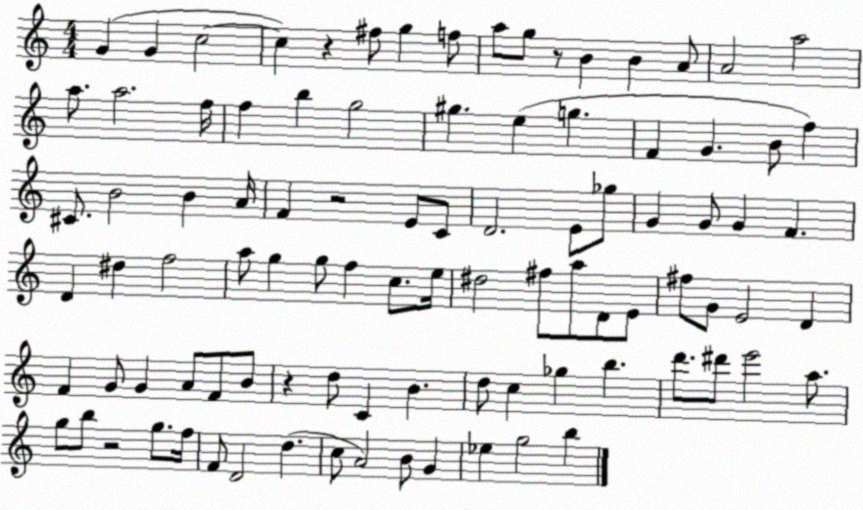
X:1
T:
M:4/4
L:1/8
K:C
(G2 G2 c4- | c2) z2 ^f g2 =f | a g z B2 B2 A | A4 a4 |
a3/2 a6 f/2 | f2 b2 g4 | ^g3 (e2 =g3 | F2 G3 B f2) |
^C3/2 B4 B2 A/2 | F2 z4 E C | D6 E _g | G2 G G2 F3 |
D2 ^d2 f4 | a g2 g f2 c3/2 e/2 | ^d4 ^f a =D E | ^f G E4 D2 |
F2 G G2 A F B | z2 d C2 B3 | d c2 _g2 b3 | d'3/2 ^d' e'4 a3/2 |
g b z4 g3/2 f/2 | F D4 (d3 | c A4) B G2 | _e2 g4 b2 |]